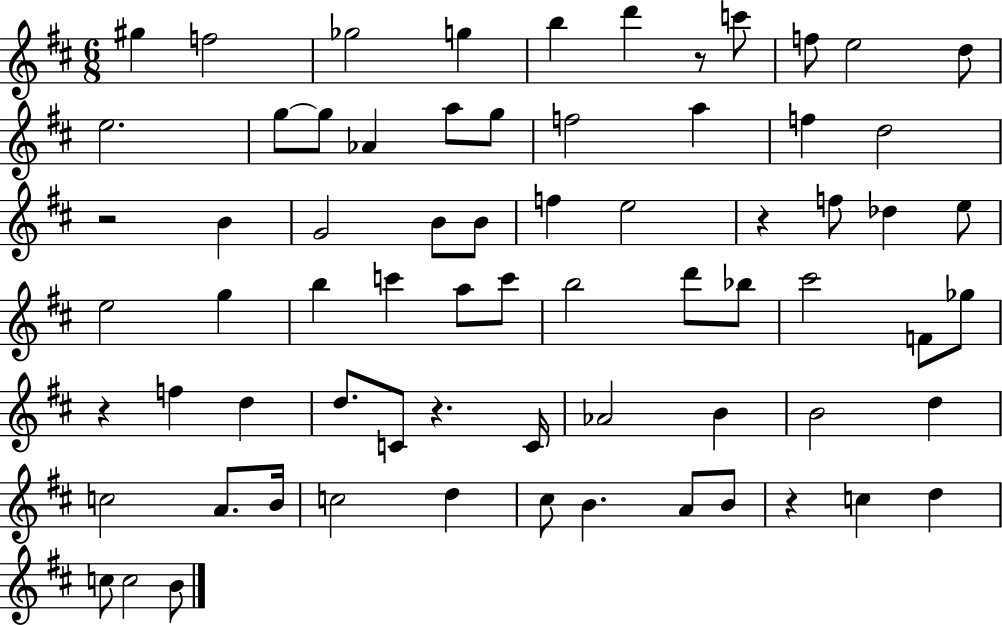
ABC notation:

X:1
T:
M:6/8
L:1/8
K:D
^g2 =f4 | _g4 =g2 | b2 d'2 z =c' | =f e4 d |
e6 | g- g _A2 =a g | =f4 a2 | =f2 d4 |
z4 B2 | G4 B B | =f2 e4 | z2 =f _d2 e |
e4 g2 | b2 =c'2 a =c' | b4 d' _b | c'4 =F _g |
z2 =f2 d2 | d3/2 =C z3 =C/2 | _A4 B2 | B4 d2 |
=c4 A3/2 B/2 | =c4 d2 | c B3 A B | z2 =c2 d2 |
=c =c4 B |]